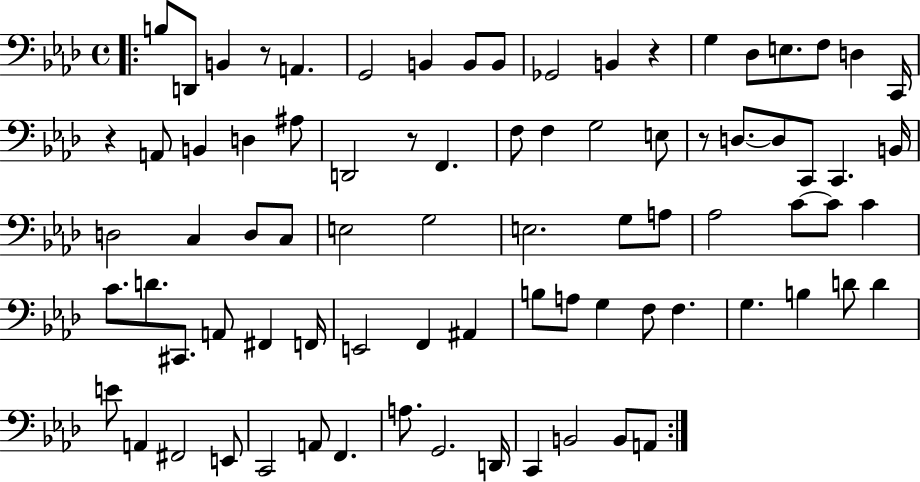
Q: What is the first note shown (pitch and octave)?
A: B3